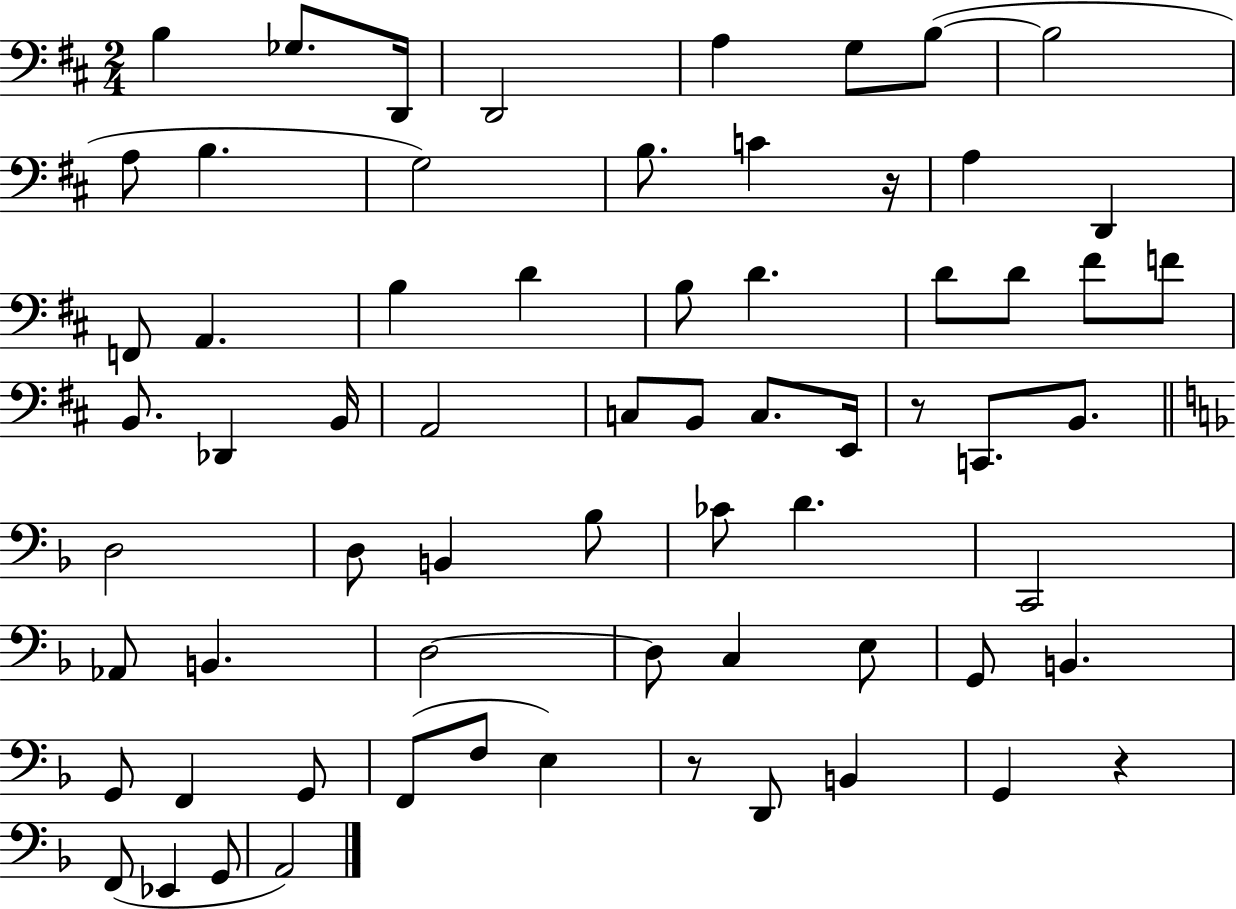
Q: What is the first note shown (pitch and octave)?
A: B3